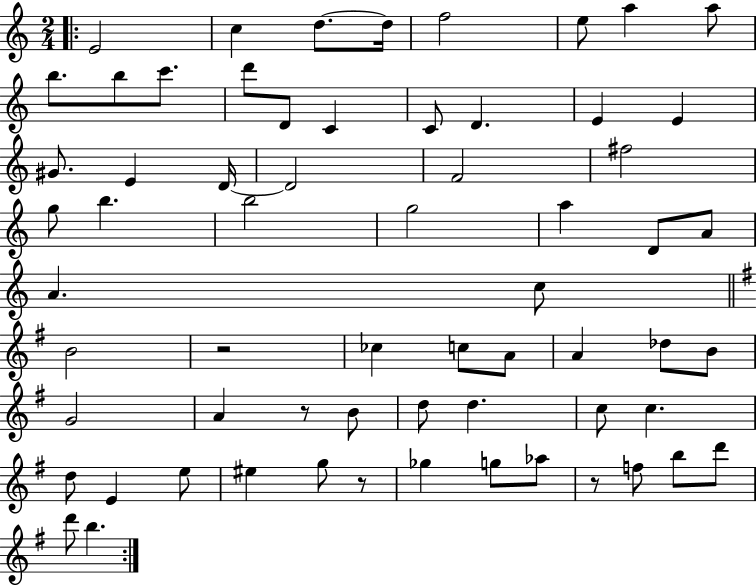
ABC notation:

X:1
T:
M:2/4
L:1/8
K:C
|: E4 | c2 d3/2- d/2 | f4 | e a2 a |
b3/2 b c'3/2 | d' D C2 | C D3 | E2 E2 |
^G3/2 E2 D/2- | D4 | F4 | ^f4 |
g b3 | b4 | g4 | a2 D A |
A3 c ||
K:G
B4 | z4 | _c2 =c A | A2 _d B |
G4 | A2 z B | d d3 | c c3 |
d E2 e | ^e2 g z | _g2 =g _a | z =f b d' |
d' b3 :|